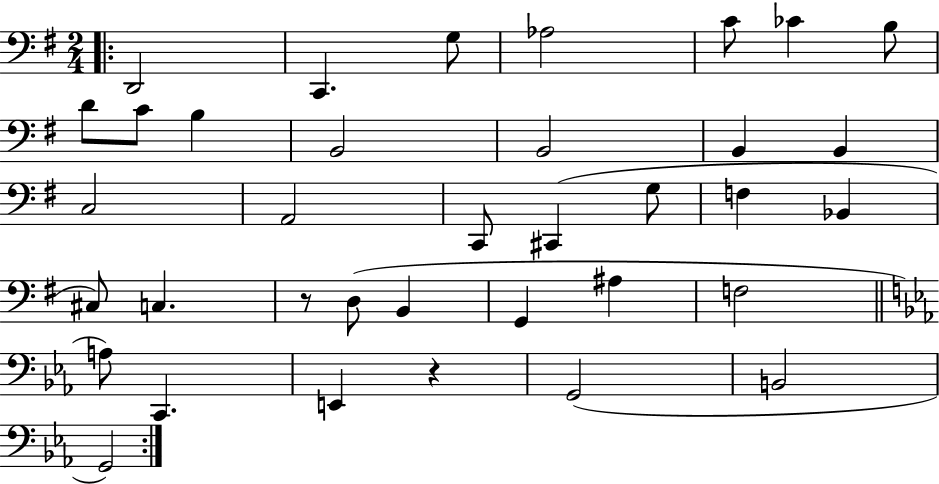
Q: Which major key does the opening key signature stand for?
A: G major